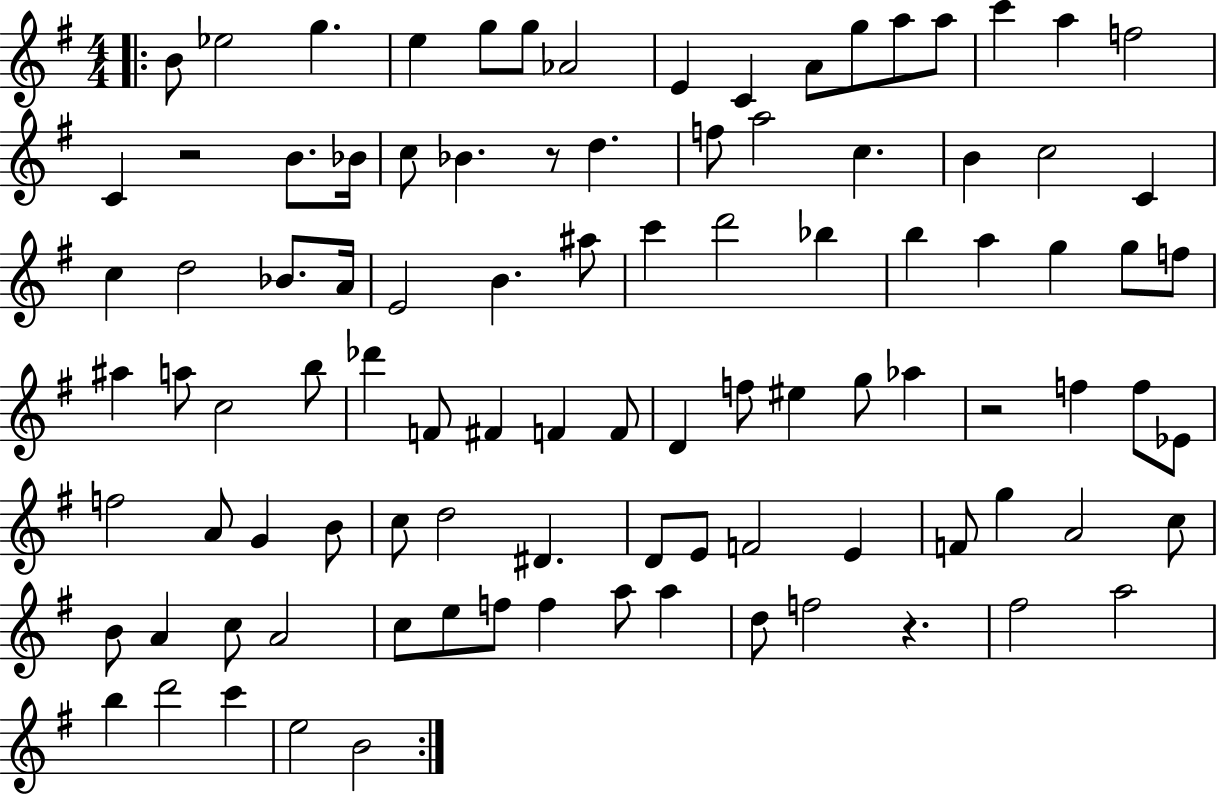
B4/e Eb5/h G5/q. E5/q G5/e G5/e Ab4/h E4/q C4/q A4/e G5/e A5/e A5/e C6/q A5/q F5/h C4/q R/h B4/e. Bb4/s C5/e Bb4/q. R/e D5/q. F5/e A5/h C5/q. B4/q C5/h C4/q C5/q D5/h Bb4/e. A4/s E4/h B4/q. A#5/e C6/q D6/h Bb5/q B5/q A5/q G5/q G5/e F5/e A#5/q A5/e C5/h B5/e Db6/q F4/e F#4/q F4/q F4/e D4/q F5/e E#5/q G5/e Ab5/q R/h F5/q F5/e Eb4/e F5/h A4/e G4/q B4/e C5/e D5/h D#4/q. D4/e E4/e F4/h E4/q F4/e G5/q A4/h C5/e B4/e A4/q C5/e A4/h C5/e E5/e F5/e F5/q A5/e A5/q D5/e F5/h R/q. F#5/h A5/h B5/q D6/h C6/q E5/h B4/h